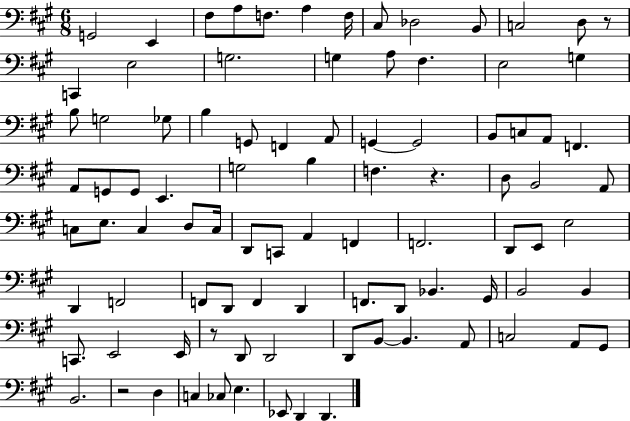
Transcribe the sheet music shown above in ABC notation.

X:1
T:
M:6/8
L:1/8
K:A clef=bass
=G,,4 E,,2 | F, A, =F,3/2 A,2 =F,/2 | C, _D,4 B,, | =C,4 D, z |
=C,,2 E,4 | =G,6 | =G,2 A, F,3 | E,4 =G,2 |
B, =G,4 _G, | B,2 =G,, =F,,2 A,, | =G,,2- =G,,4 | B,, =C, A,, =F,,3 |
A,, =G,, =G,, E,,3 | =G,4 B,2 | =F,3 z3 | D, B,,4 A,, |
=C, E,3/2 =C,2 D, =C,/2 | D,, =C,, A,,2 =F,,2 | =F,,6 | D,, E,, E,4 |
D,,2 =F,,4 | =F,, D,, =F,,2 D,,2 | =F,,3/2 D,, _B,,3 G,,/2 | B,,4 B,,2 |
=C,,3/2 E,,4 E,,/2 | z D,, D,,4 | D,, B,,- B,,3 A,, | =C,4 A,, G,, |
B,,6 | z4 D,2 | =C,2 _C, E,3 | _E,, D,,2 D,,3 |]